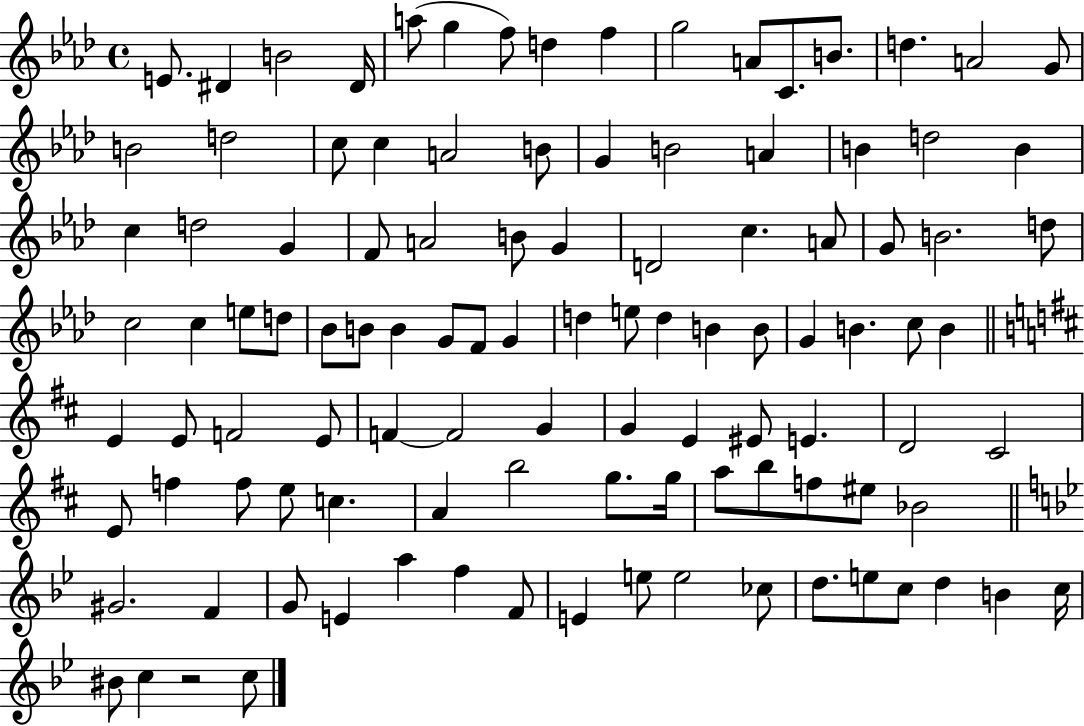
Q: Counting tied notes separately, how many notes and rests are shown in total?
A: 108